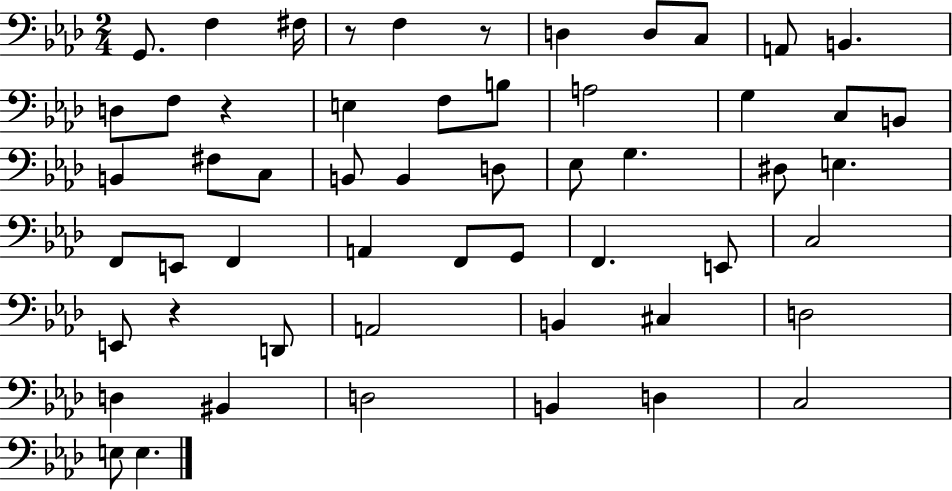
{
  \clef bass
  \numericTimeSignature
  \time 2/4
  \key aes \major
  g,8. f4 fis16 | r8 f4 r8 | d4 d8 c8 | a,8 b,4. | \break d8 f8 r4 | e4 f8 b8 | a2 | g4 c8 b,8 | \break b,4 fis8 c8 | b,8 b,4 d8 | ees8 g4. | dis8 e4. | \break f,8 e,8 f,4 | a,4 f,8 g,8 | f,4. e,8 | c2 | \break e,8 r4 d,8 | a,2 | b,4 cis4 | d2 | \break d4 bis,4 | d2 | b,4 d4 | c2 | \break e8 e4. | \bar "|."
}